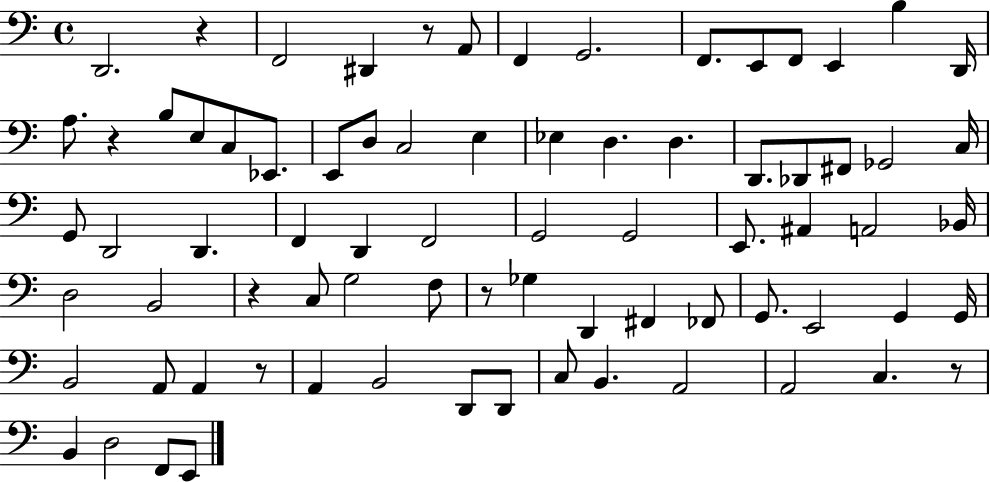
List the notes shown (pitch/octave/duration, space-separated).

D2/h. R/q F2/h D#2/q R/e A2/e F2/q G2/h. F2/e. E2/e F2/e E2/q B3/q D2/s A3/e. R/q B3/e E3/e C3/e Eb2/e. E2/e D3/e C3/h E3/q Eb3/q D3/q. D3/q. D2/e. Db2/e F#2/e Gb2/h C3/s G2/e D2/h D2/q. F2/q D2/q F2/h G2/h G2/h E2/e. A#2/q A2/h Bb2/s D3/h B2/h R/q C3/e G3/h F3/e R/e Gb3/q D2/q F#2/q Fb2/e G2/e. E2/h G2/q G2/s B2/h A2/e A2/q R/e A2/q B2/h D2/e D2/e C3/e B2/q. A2/h A2/h C3/q. R/e B2/q D3/h F2/e E2/e